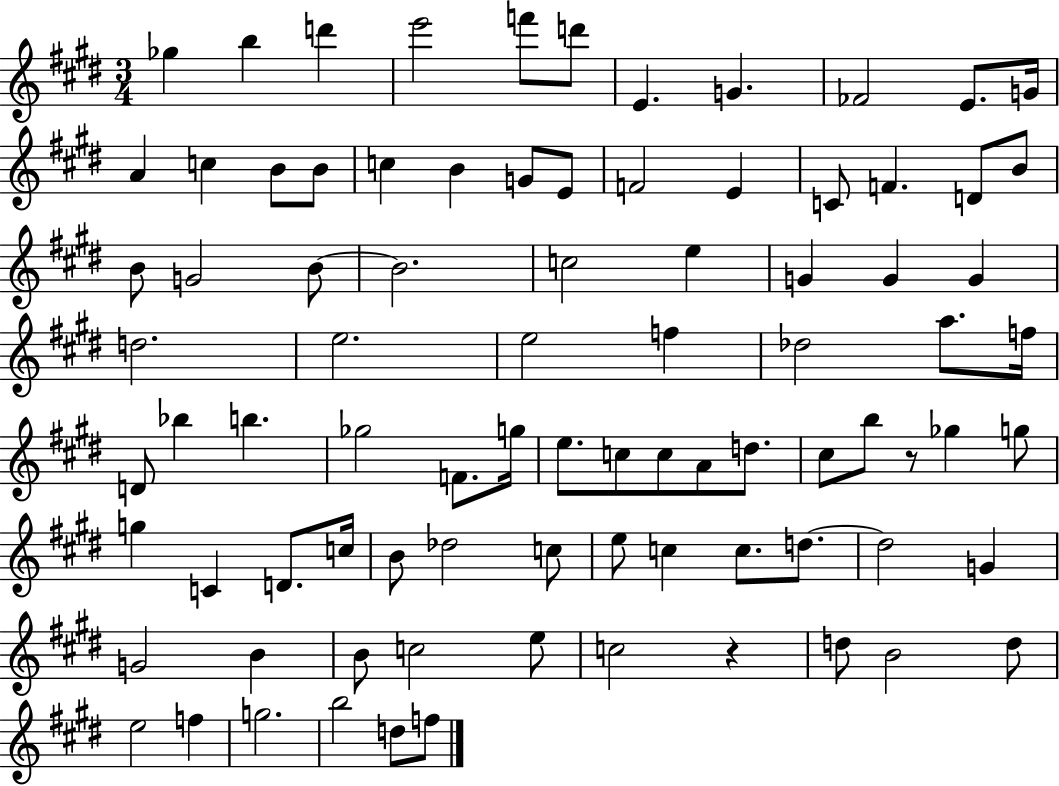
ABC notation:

X:1
T:
M:3/4
L:1/8
K:E
_g2 b2 =d'2 | e'4 =f' =d' | E3 =G3 | _F4 E3/2 =G/2 |
A2 =c2 B B | =c2 B2 =G E | =F4 E2 | =C =F3 =D B |
B =G4 B- | B6 | =c4 e2 | =G2 =G2 =G2 |
=d6 | e6 | e4 =f2 | _d4 a3/2 =f/2 |
=D _b2 =b3 | _g4 =F3/2 =g/2 | e3/2 =c =c A =d3/2 | c b z _g2 =g |
=g2 =C2 =D3/2 =c/2 | B _d4 =c | e =c2 =c3/2 =d3/2- | =d4 =G2 |
=G4 B2 | B =c4 e | =c4 z2 | =d B4 =d |
e4 =f2 | =g6 | b4 =d =f |]